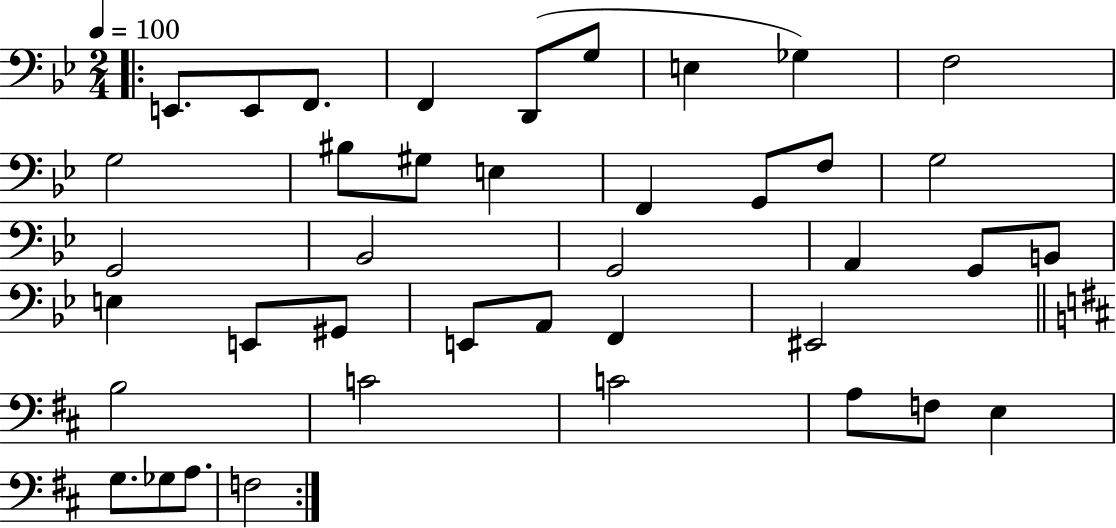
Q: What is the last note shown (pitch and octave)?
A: F3